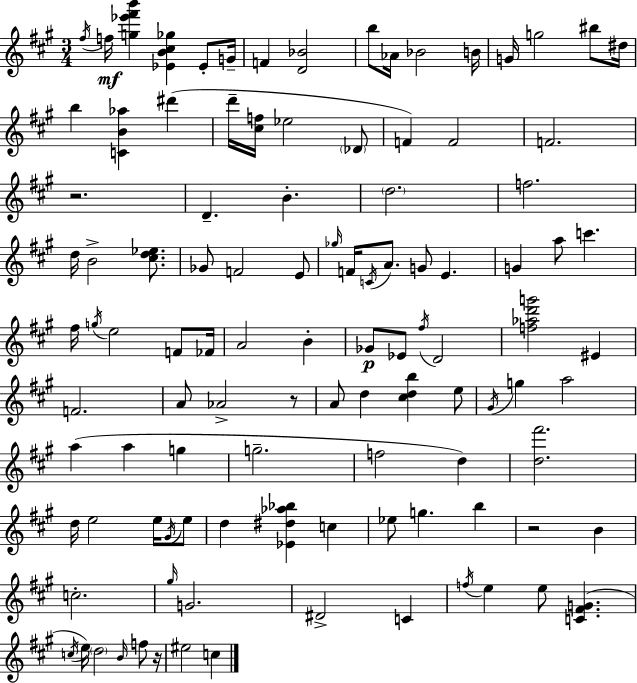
{F#5/s} F5/s [G5,Eb6,F#6,B6]/q [Eb4,B4,C#5,Gb5]/q Eb4/e G4/s F4/q [D4,Bb4]/h B5/e Ab4/s Bb4/h B4/s G4/s G5/h B#5/e D#5/s B5/q [C4,B4,Ab5]/q D#6/q D6/s [C#5,F5]/s Eb5/h Db4/e F4/q F4/h F4/h. R/h. D4/q. B4/q. D5/h. F5/h. D5/s B4/h [C#5,D5,Eb5]/e. Gb4/e F4/h E4/e {Gb5/s} F4/s {C4/s} A4/e. G4/e E4/q. G4/q A5/e C6/q. F#5/s {G5/s} E5/h F4/e Fb4/s A4/h B4/q Gb4/e Eb4/e {F#5/s} D4/h [F5,Ab5,D6,G6]/h E#4/q F4/h. A4/e Ab4/h R/e A4/e D5/q [C#5,D5,B5]/q E5/e {G#4/s} G5/q A5/h A5/q A5/q G5/q G5/h. F5/h D5/q [D5,F#6]/h. D5/s E5/h E5/s {G#4/s} E5/e D5/q [Eb4,D#5,Ab5,Bb5]/q C5/q Eb5/e G5/q. B5/q R/h B4/q C5/h. {G#5/s} G4/h. D#4/h C4/q {F5/s} E5/q E5/e [C4,F#4,G4]/q. {C5/s} E5/s D5/h {B4/s} F5/e R/s E#5/h C5/q